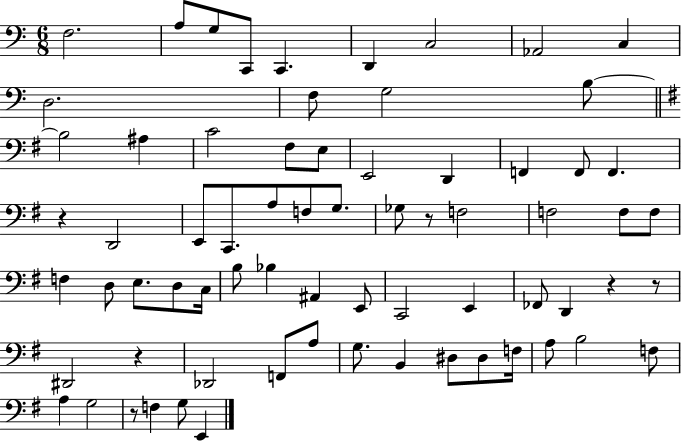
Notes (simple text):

F3/h. A3/e G3/e C2/e C2/q. D2/q C3/h Ab2/h C3/q D3/h. F3/e G3/h B3/e B3/h A#3/q C4/h F#3/e E3/e E2/h D2/q F2/q F2/e F2/q. R/q D2/h E2/e C2/e. A3/e F3/e G3/e. Gb3/e R/e F3/h F3/h F3/e F3/e F3/q D3/e E3/e. D3/e C3/s B3/e Bb3/q A#2/q E2/e C2/h E2/q Fb2/e D2/q R/q R/e D#2/h R/q Db2/h F2/e A3/e G3/e. B2/q D#3/e D#3/e F3/s A3/e B3/h F3/e A3/q G3/h R/e F3/q G3/e E2/q